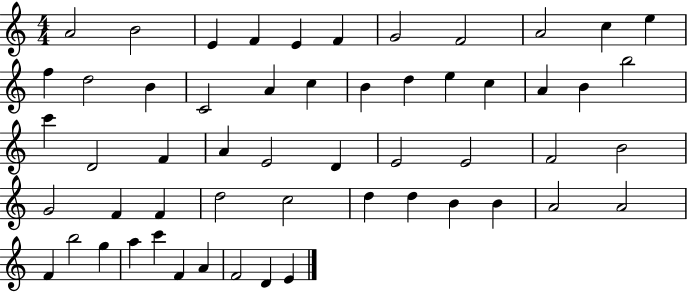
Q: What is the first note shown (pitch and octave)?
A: A4